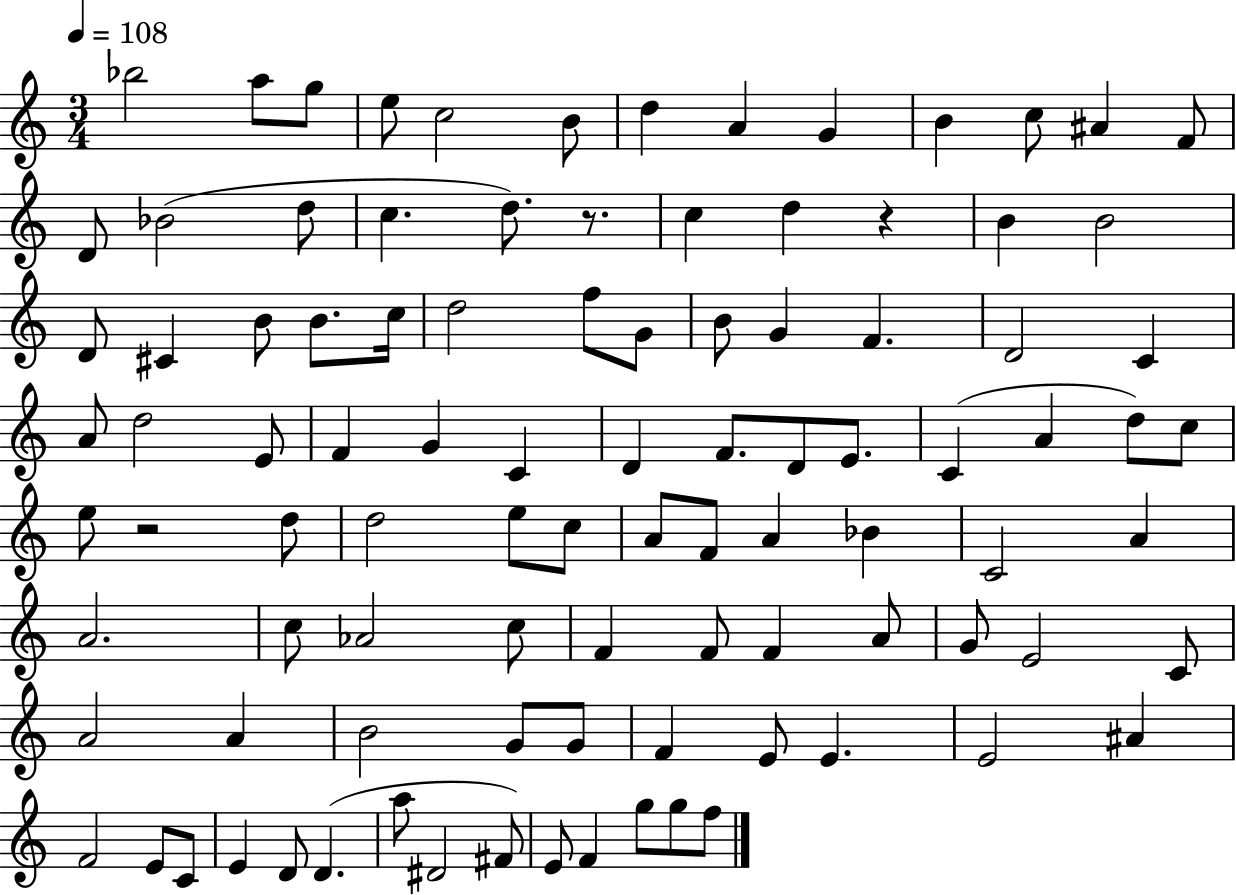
Bb5/h A5/e G5/e E5/e C5/h B4/e D5/q A4/q G4/q B4/q C5/e A#4/q F4/e D4/e Bb4/h D5/e C5/q. D5/e. R/e. C5/q D5/q R/q B4/q B4/h D4/e C#4/q B4/e B4/e. C5/s D5/h F5/e G4/e B4/e G4/q F4/q. D4/h C4/q A4/e D5/h E4/e F4/q G4/q C4/q D4/q F4/e. D4/e E4/e. C4/q A4/q D5/e C5/e E5/e R/h D5/e D5/h E5/e C5/e A4/e F4/e A4/q Bb4/q C4/h A4/q A4/h. C5/e Ab4/h C5/e F4/q F4/e F4/q A4/e G4/e E4/h C4/e A4/h A4/q B4/h G4/e G4/e F4/q E4/e E4/q. E4/h A#4/q F4/h E4/e C4/e E4/q D4/e D4/q. A5/e D#4/h F#4/e E4/e F4/q G5/e G5/e F5/e